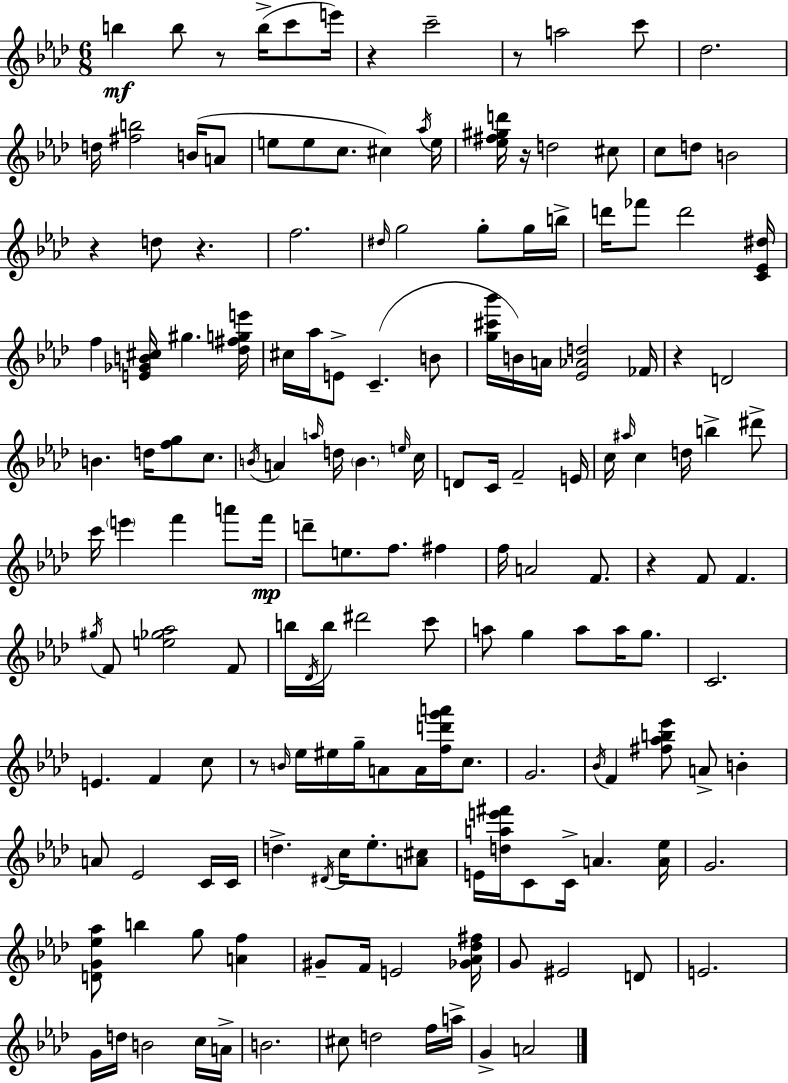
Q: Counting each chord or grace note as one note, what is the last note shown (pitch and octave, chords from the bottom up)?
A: A4